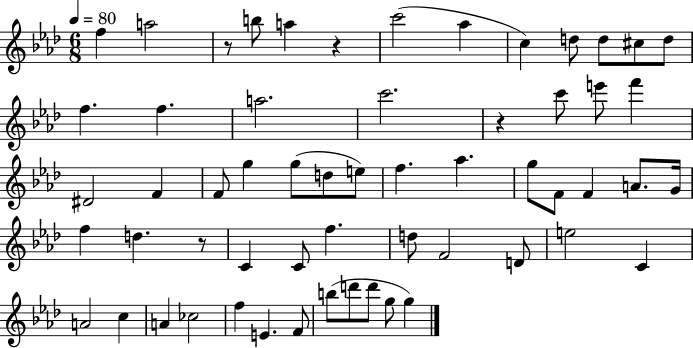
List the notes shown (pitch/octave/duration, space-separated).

F5/q A5/h R/e B5/e A5/q R/q C6/h Ab5/q C5/q D5/e D5/e C#5/e D5/e F5/q. F5/q. A5/h. C6/h. R/q C6/e E6/e F6/q D#4/h F4/q F4/e G5/q G5/e D5/e E5/e F5/q. Ab5/q. G5/e F4/e F4/q A4/e. G4/s F5/q D5/q. R/e C4/q C4/e F5/q. D5/e F4/h D4/e E5/h C4/q A4/h C5/q A4/q Cb5/h F5/q E4/q. F4/e B5/e D6/e D6/e G5/e G5/q